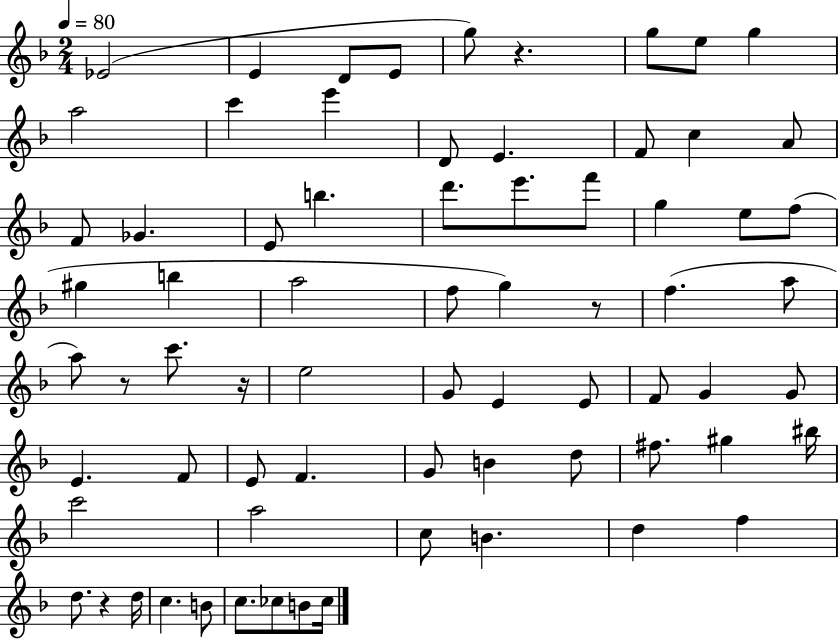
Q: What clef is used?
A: treble